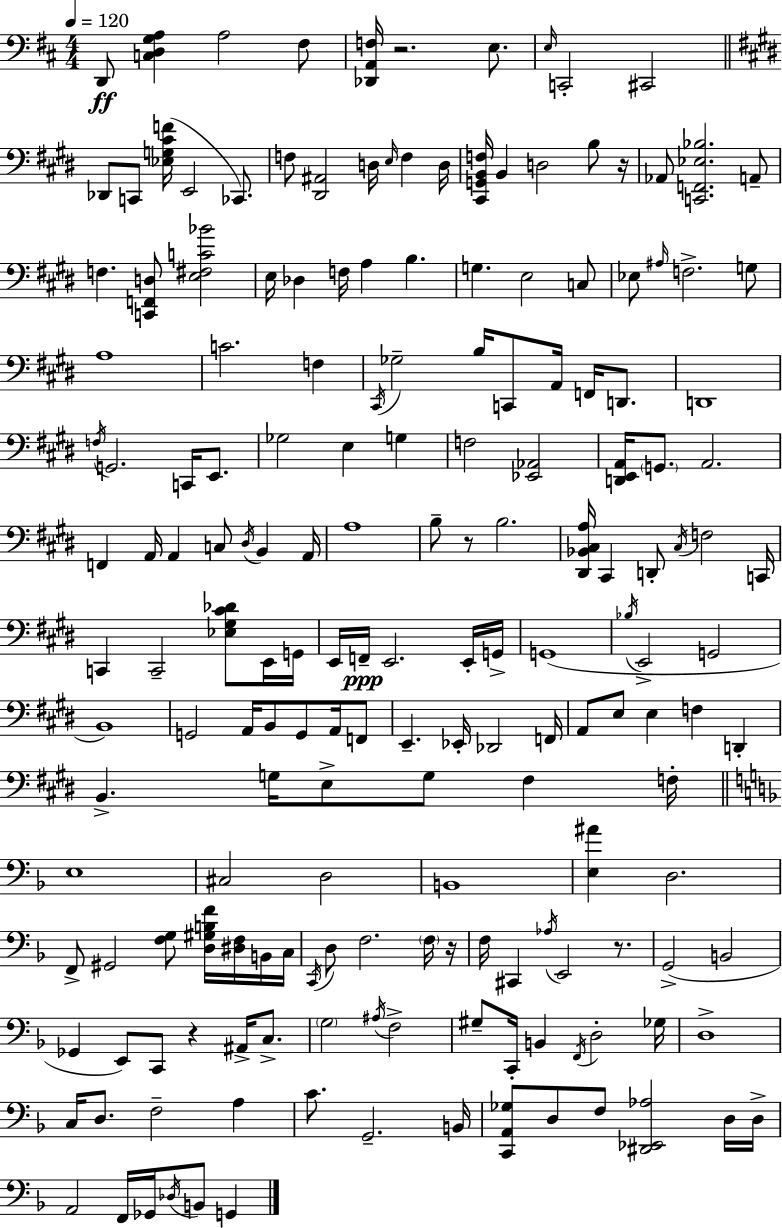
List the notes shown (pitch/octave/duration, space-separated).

D2/e [C3,D3,G3,A3]/q A3/h F#3/e [Db2,A2,F3]/s R/h. E3/e. {E3/s} C2/h C#2/h Db2/e C2/e [Eb3,G3,C#4,F4]/s E2/h Cb2/e. F3/e [D#2,A#2]/h D3/s {E3/s} F3/q D3/s [C#2,G2,B2,F3]/s B2/q D3/h B3/e R/s Ab2/e [C2,F2,Eb3,Bb3]/h. A2/e F3/q. [C2,F2,D3]/e [E3,F#3,C4,Bb4]/h E3/s Db3/q F3/s A3/q B3/q. G3/q. E3/h C3/e Eb3/e {A#3/s} F3/h. G3/e A3/w C4/h. F3/q {C#2/s} Gb3/h B3/s C2/e A2/s F2/s D2/e. D2/w {F3/s} G2/h. C2/s E2/e. Gb3/h E3/q G3/q F3/h [Eb2,Ab2]/h [D2,E2,A2]/s G2/e. A2/h. F2/q A2/s A2/q C3/e {D#3/s} B2/q A2/s A3/w B3/e R/e B3/h. [D#2,Bb2,C#3,A3]/s C#2/q D2/e {C#3/s} F3/h C2/s C2/q C2/h [Eb3,G#3,C#4,Db4]/e E2/s G2/s E2/s F2/s E2/h. E2/s G2/s G2/w {Bb3/s} E2/h G2/h B2/w G2/h A2/s B2/e G2/e A2/s F2/e E2/q. Eb2/s Db2/h F2/s A2/e E3/e E3/q F3/q D2/q B2/q. G3/s E3/e G3/e F#3/q F3/s E3/w C#3/h D3/h B2/w [E3,A#4]/q D3/h. F2/e G#2/h [F3,G3]/e [D3,G#3,B3,F4]/s [D#3,F3]/s B2/s C3/s {C2/s} D3/e F3/h. F3/s R/s F3/s C#2/q {Ab3/s} E2/h R/e. G2/h B2/h Gb2/q E2/e C2/e R/q A#2/s C3/e. G3/h {A#3/s} F3/h G#3/e C2/s B2/q {F2/s} D3/h Gb3/s D3/w C3/s D3/e. F3/h A3/q C4/e. G2/h. B2/s [C2,A2,Gb3]/e D3/e F3/e [D#2,Eb2,Ab3]/h D3/s D3/s A2/h F2/s Gb2/s {Db3/s} B2/e G2/q